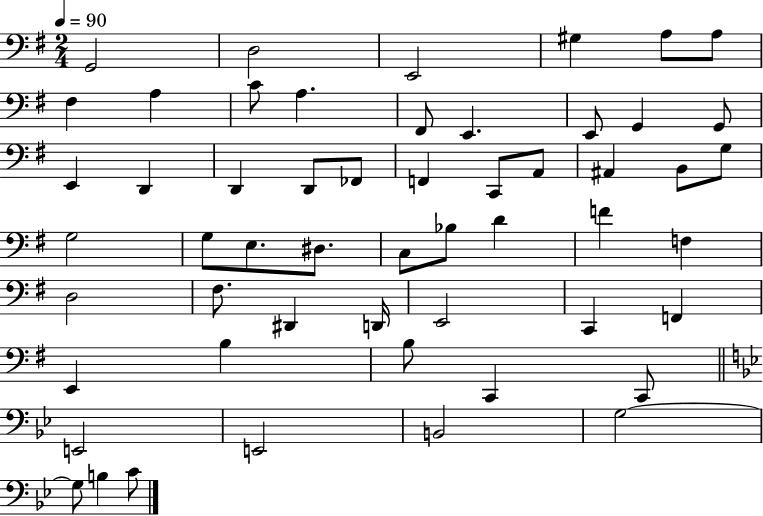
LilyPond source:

{
  \clef bass
  \numericTimeSignature
  \time 2/4
  \key g \major
  \tempo 4 = 90
  g,2 | d2 | e,2 | gis4 a8 a8 | \break fis4 a4 | c'8 a4. | fis,8 e,4. | e,8 g,4 g,8 | \break e,4 d,4 | d,4 d,8 fes,8 | f,4 c,8 a,8 | ais,4 b,8 g8 | \break g2 | g8 e8. dis8. | c8 bes8 d'4 | f'4 f4 | \break d2 | fis8. dis,4 d,16 | e,2 | c,4 f,4 | \break e,4 b4 | b8 c,4 c,8 | \bar "||" \break \key bes \major e,2 | e,2 | b,2 | g2~ | \break g8 b4 c'8 | \bar "|."
}